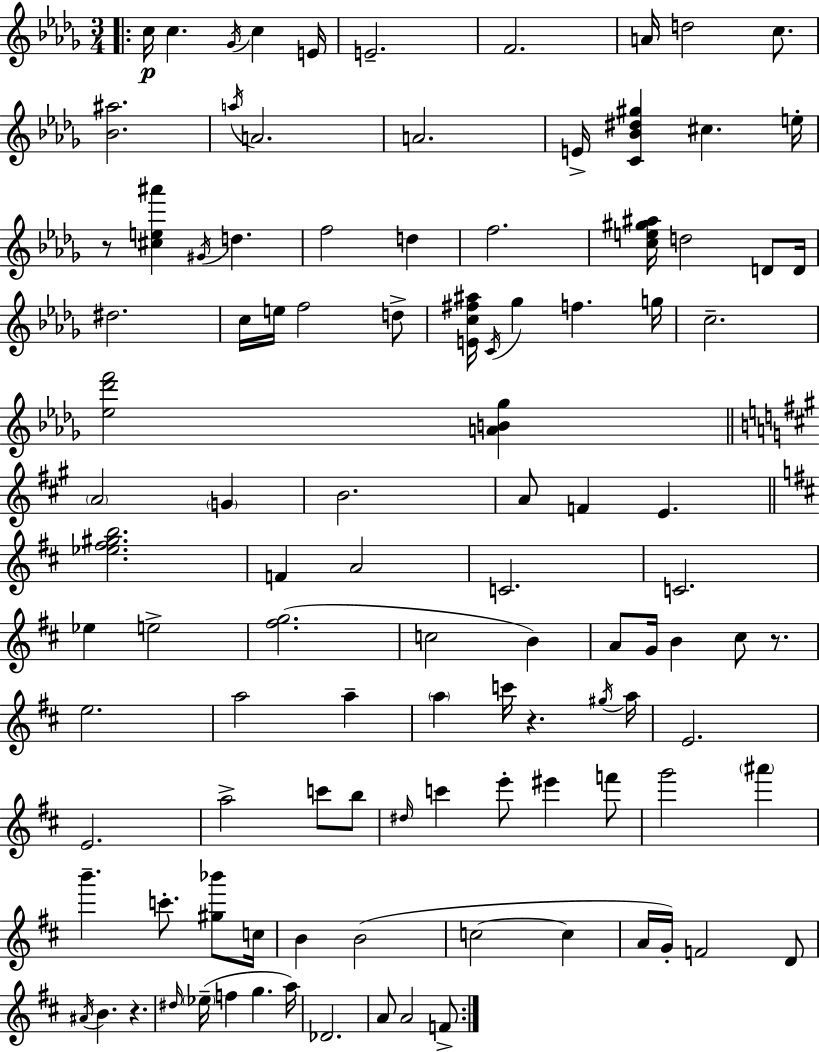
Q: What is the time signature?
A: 3/4